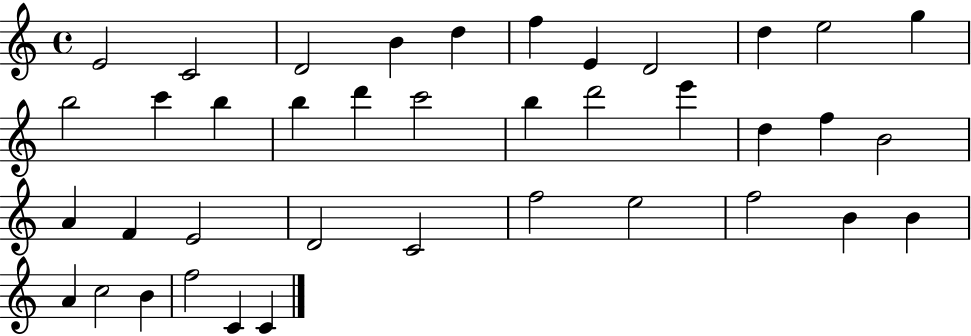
X:1
T:
M:C
L:1/8
K:C
E4 C4 | D4 B2 d2 | f2 E2 D4 | d2 e4 g2 |
b4 c'2 b2 | b2 d'2 c'4 | b2 d'4 e'2 | d2 f2 B4 |
A2 F2 E4 | D4 C4 | f4 e4 | f4 B2 B2 |
A2 c4 B2 | f4 C2 C2 |]